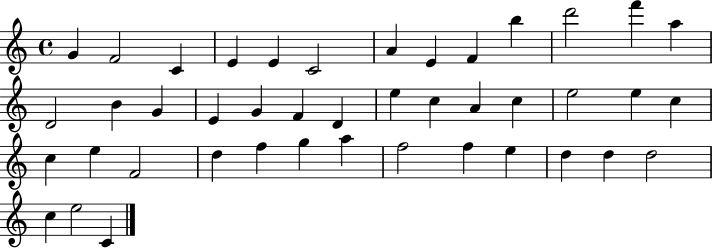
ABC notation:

X:1
T:
M:C
L:1/8
K:C
G2 F4 C2 | E2 E2 C4 | A2 E2 F2 b2 | d'4 f'2 a2 |
D4 B2 G2 | E2 G2 F2 D2 | e2 c2 A2 c2 | e4 e2 c2 |
c2 e2 F4 | d2 f2 g2 a2 | f4 f2 e2 | d2 d2 d4 |
c2 e4 C2 |]